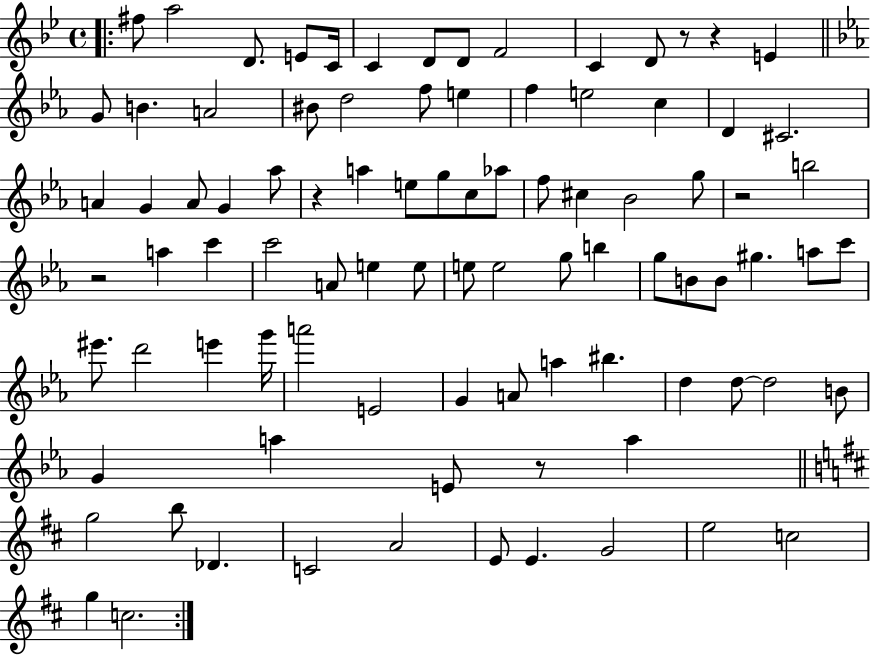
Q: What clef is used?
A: treble